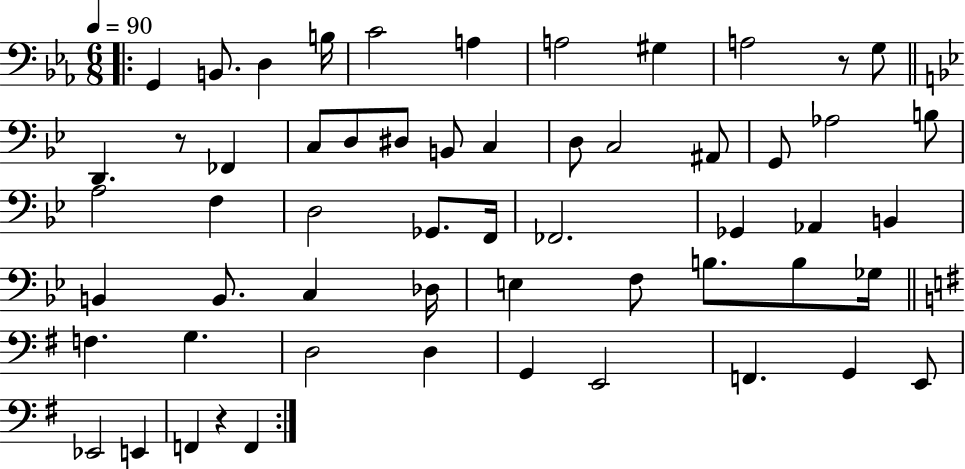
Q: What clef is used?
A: bass